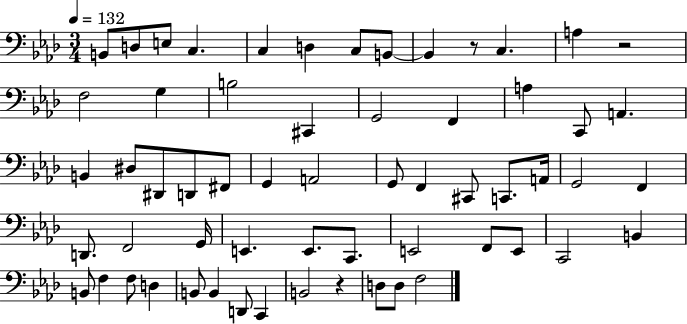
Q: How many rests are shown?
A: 3